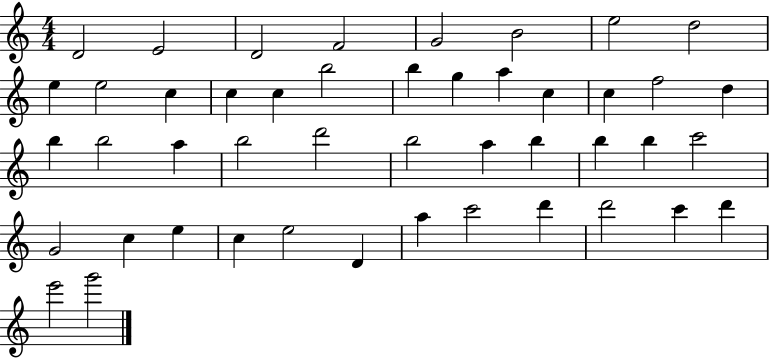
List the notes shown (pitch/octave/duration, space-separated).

D4/h E4/h D4/h F4/h G4/h B4/h E5/h D5/h E5/q E5/h C5/q C5/q C5/q B5/h B5/q G5/q A5/q C5/q C5/q F5/h D5/q B5/q B5/h A5/q B5/h D6/h B5/h A5/q B5/q B5/q B5/q C6/h G4/h C5/q E5/q C5/q E5/h D4/q A5/q C6/h D6/q D6/h C6/q D6/q E6/h G6/h